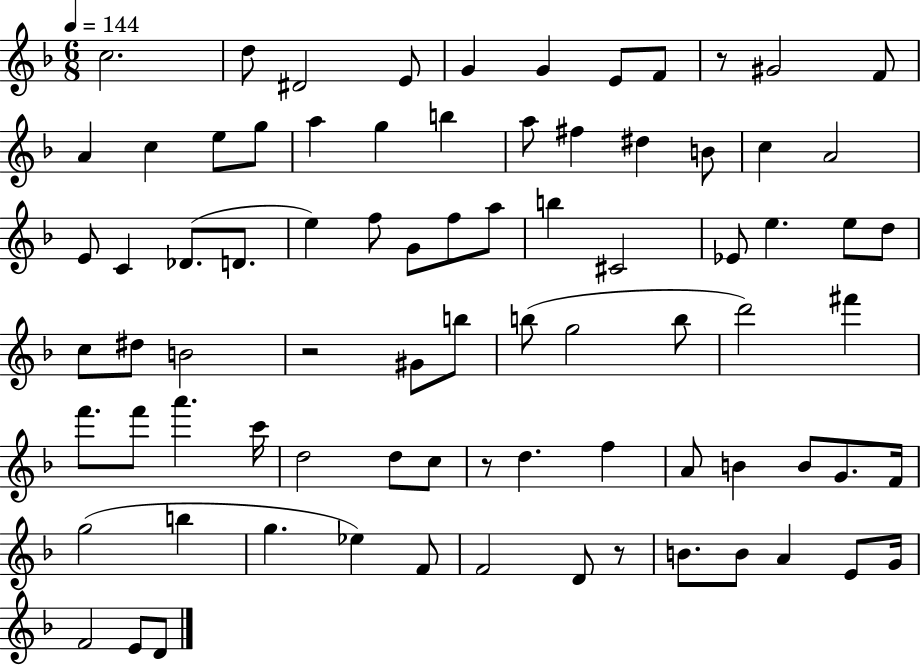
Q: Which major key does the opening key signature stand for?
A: F major